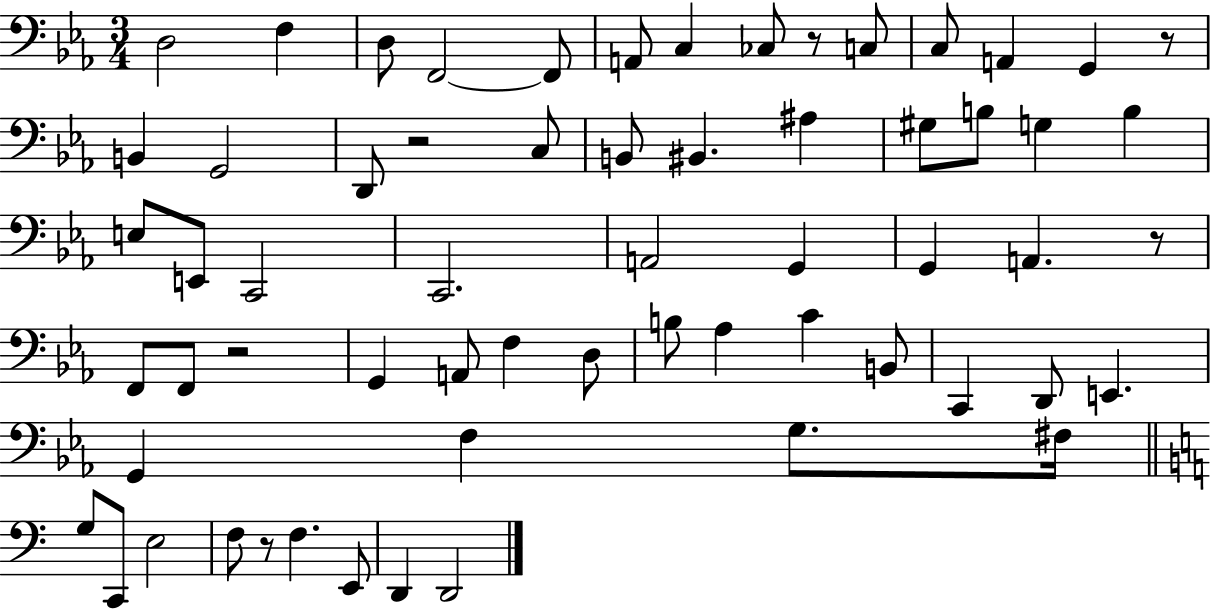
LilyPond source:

{
  \clef bass
  \numericTimeSignature
  \time 3/4
  \key ees \major
  d2 f4 | d8 f,2~ f,8 | a,8 c4 ces8 r8 c8 | c8 a,4 g,4 r8 | \break b,4 g,2 | d,8 r2 c8 | b,8 bis,4. ais4 | gis8 b8 g4 b4 | \break e8 e,8 c,2 | c,2. | a,2 g,4 | g,4 a,4. r8 | \break f,8 f,8 r2 | g,4 a,8 f4 d8 | b8 aes4 c'4 b,8 | c,4 d,8 e,4. | \break g,4 f4 g8. fis16 | \bar "||" \break \key a \minor g8 c,8 e2 | f8 r8 f4. e,8 | d,4 d,2 | \bar "|."
}